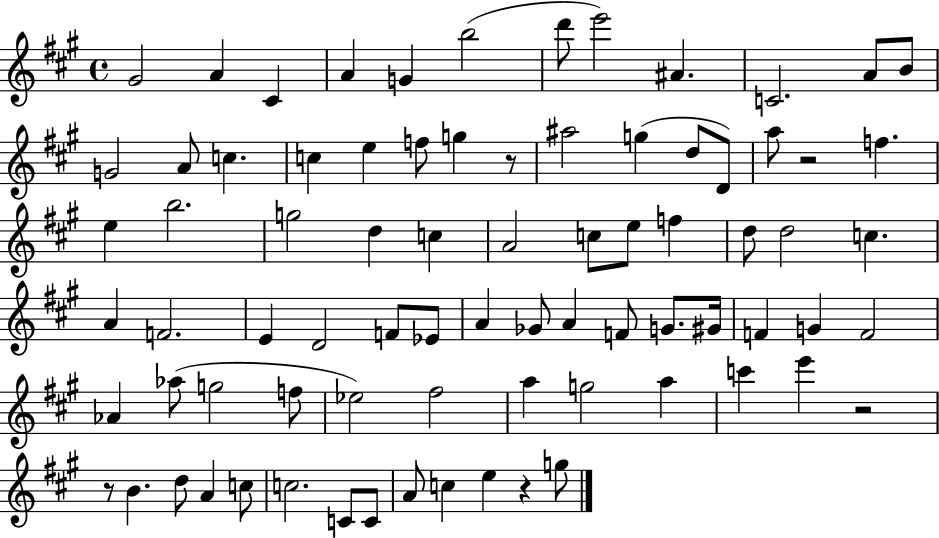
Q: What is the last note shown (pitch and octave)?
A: G5